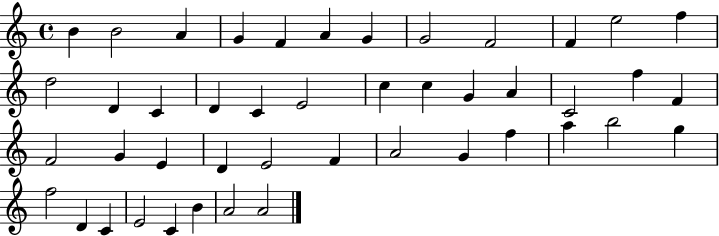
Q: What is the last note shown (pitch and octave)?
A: A4